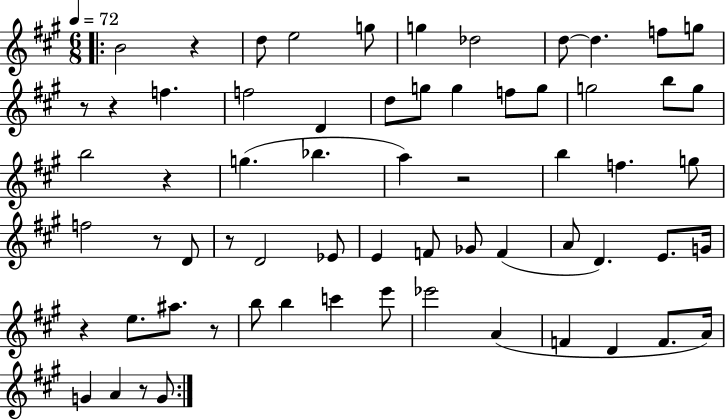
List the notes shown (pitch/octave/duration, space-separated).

B4/h R/q D5/e E5/h G5/e G5/q Db5/h D5/e D5/q. F5/e G5/e R/e R/q F5/q. F5/h D4/q D5/e G5/e G5/q F5/e G5/e G5/h B5/e G5/e B5/h R/q G5/q. Bb5/q. A5/q R/h B5/q F5/q. G5/e F5/h R/e D4/e R/e D4/h Eb4/e E4/q F4/e Gb4/e F4/q A4/e D4/q. E4/e. G4/s R/q E5/e. A#5/e. R/e B5/e B5/q C6/q E6/e Eb6/h A4/q F4/q D4/q F4/e. A4/s G4/q A4/q R/e G4/e